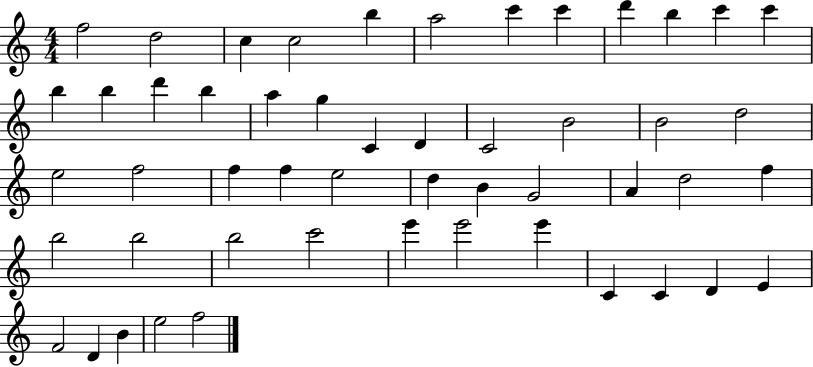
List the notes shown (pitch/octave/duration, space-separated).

F5/h D5/h C5/q C5/h B5/q A5/h C6/q C6/q D6/q B5/q C6/q C6/q B5/q B5/q D6/q B5/q A5/q G5/q C4/q D4/q C4/h B4/h B4/h D5/h E5/h F5/h F5/q F5/q E5/h D5/q B4/q G4/h A4/q D5/h F5/q B5/h B5/h B5/h C6/h E6/q E6/h E6/q C4/q C4/q D4/q E4/q F4/h D4/q B4/q E5/h F5/h